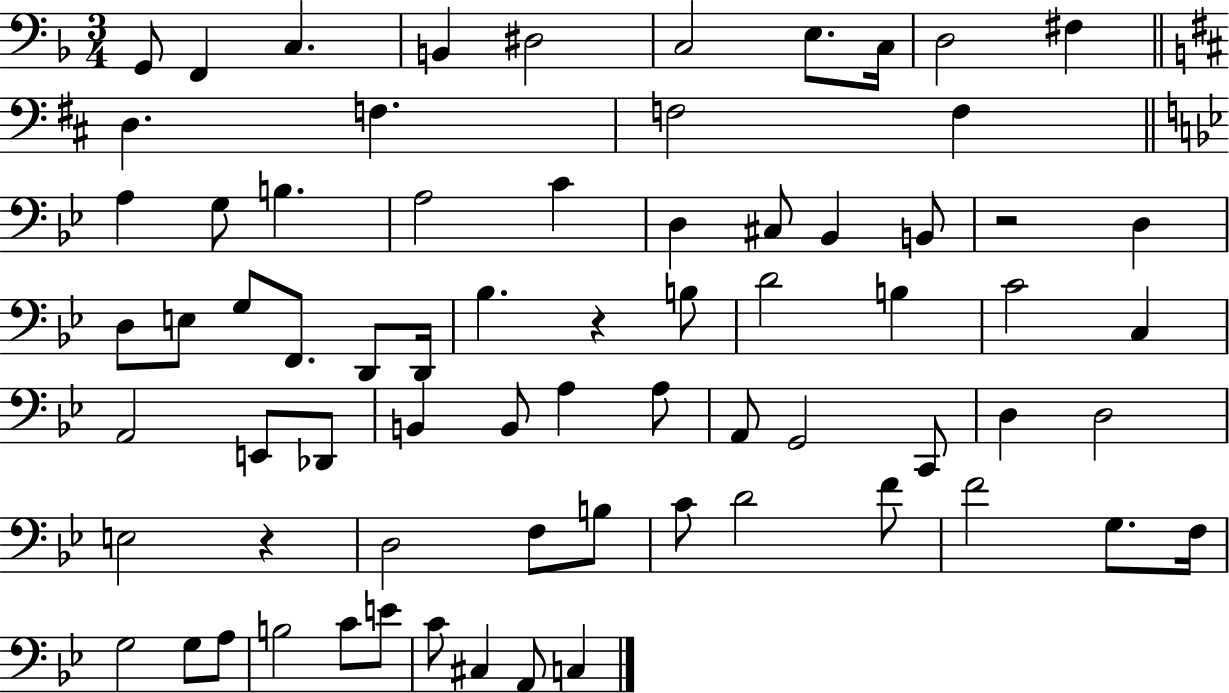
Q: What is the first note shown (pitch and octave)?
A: G2